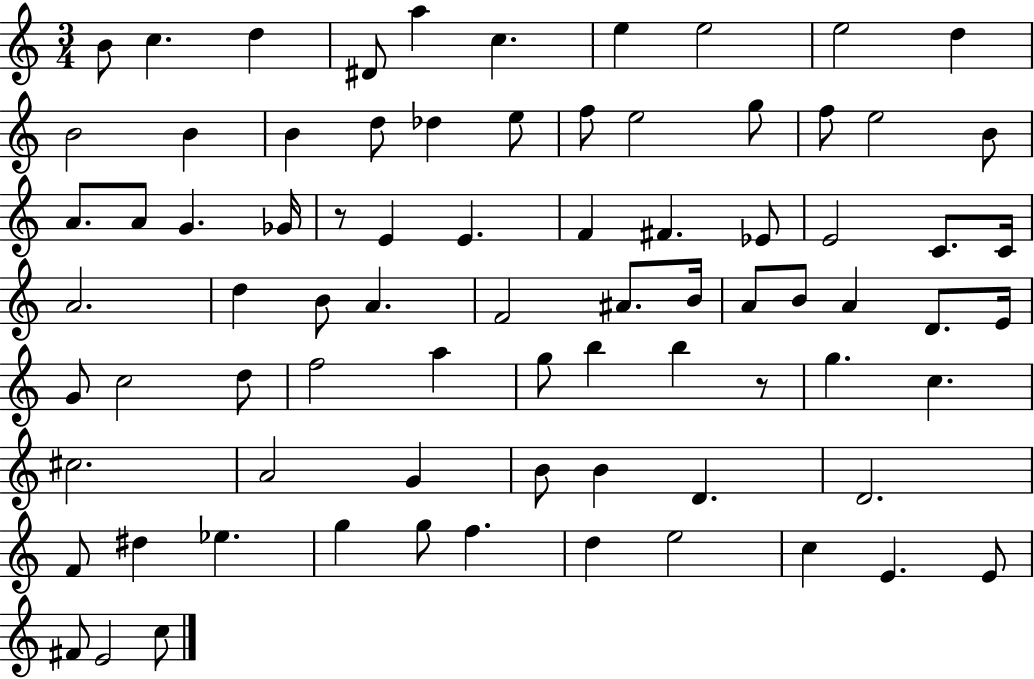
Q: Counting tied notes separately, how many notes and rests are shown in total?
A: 79